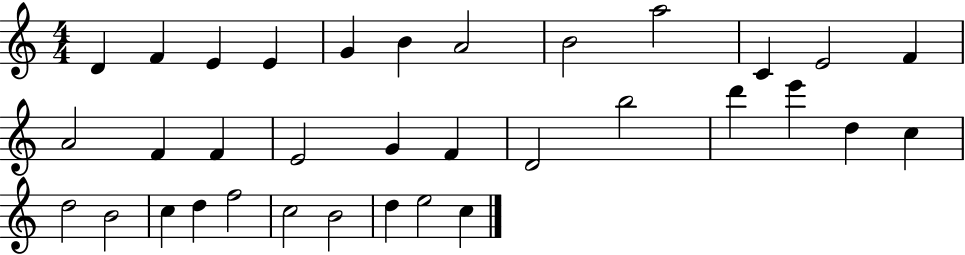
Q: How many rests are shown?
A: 0